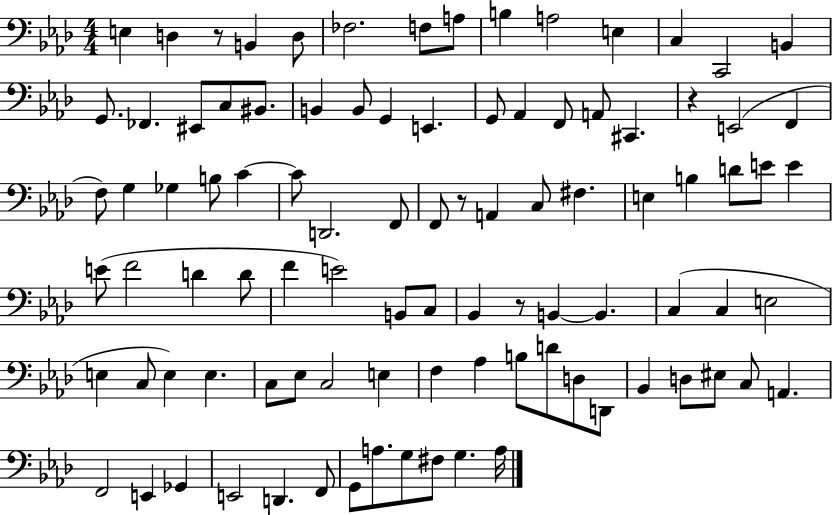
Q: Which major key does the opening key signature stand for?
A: Ab major